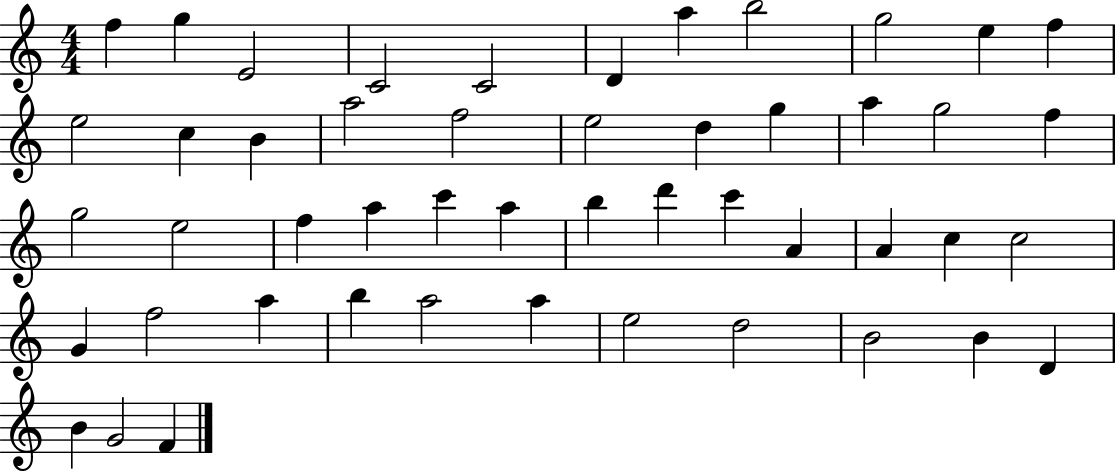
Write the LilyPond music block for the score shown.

{
  \clef treble
  \numericTimeSignature
  \time 4/4
  \key c \major
  f''4 g''4 e'2 | c'2 c'2 | d'4 a''4 b''2 | g''2 e''4 f''4 | \break e''2 c''4 b'4 | a''2 f''2 | e''2 d''4 g''4 | a''4 g''2 f''4 | \break g''2 e''2 | f''4 a''4 c'''4 a''4 | b''4 d'''4 c'''4 a'4 | a'4 c''4 c''2 | \break g'4 f''2 a''4 | b''4 a''2 a''4 | e''2 d''2 | b'2 b'4 d'4 | \break b'4 g'2 f'4 | \bar "|."
}